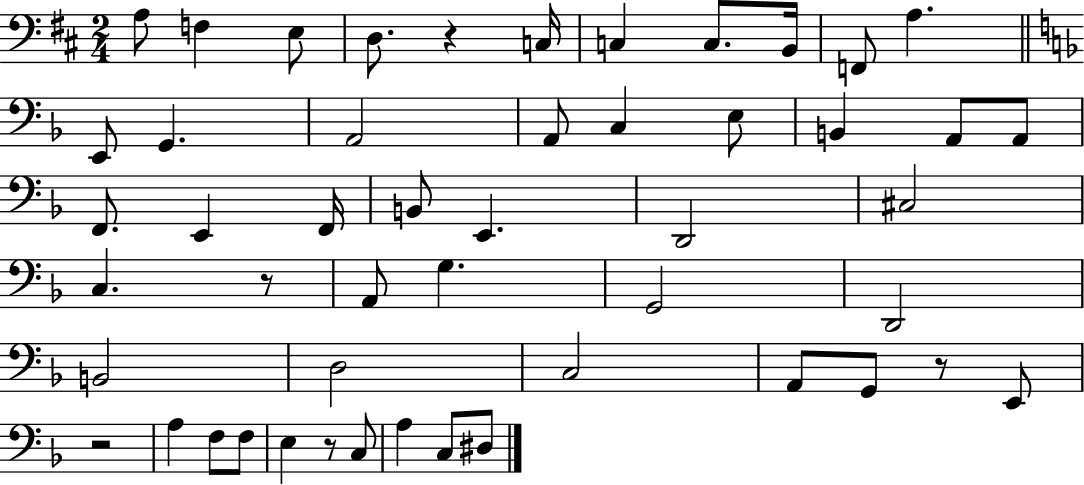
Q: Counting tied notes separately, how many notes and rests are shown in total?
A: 50